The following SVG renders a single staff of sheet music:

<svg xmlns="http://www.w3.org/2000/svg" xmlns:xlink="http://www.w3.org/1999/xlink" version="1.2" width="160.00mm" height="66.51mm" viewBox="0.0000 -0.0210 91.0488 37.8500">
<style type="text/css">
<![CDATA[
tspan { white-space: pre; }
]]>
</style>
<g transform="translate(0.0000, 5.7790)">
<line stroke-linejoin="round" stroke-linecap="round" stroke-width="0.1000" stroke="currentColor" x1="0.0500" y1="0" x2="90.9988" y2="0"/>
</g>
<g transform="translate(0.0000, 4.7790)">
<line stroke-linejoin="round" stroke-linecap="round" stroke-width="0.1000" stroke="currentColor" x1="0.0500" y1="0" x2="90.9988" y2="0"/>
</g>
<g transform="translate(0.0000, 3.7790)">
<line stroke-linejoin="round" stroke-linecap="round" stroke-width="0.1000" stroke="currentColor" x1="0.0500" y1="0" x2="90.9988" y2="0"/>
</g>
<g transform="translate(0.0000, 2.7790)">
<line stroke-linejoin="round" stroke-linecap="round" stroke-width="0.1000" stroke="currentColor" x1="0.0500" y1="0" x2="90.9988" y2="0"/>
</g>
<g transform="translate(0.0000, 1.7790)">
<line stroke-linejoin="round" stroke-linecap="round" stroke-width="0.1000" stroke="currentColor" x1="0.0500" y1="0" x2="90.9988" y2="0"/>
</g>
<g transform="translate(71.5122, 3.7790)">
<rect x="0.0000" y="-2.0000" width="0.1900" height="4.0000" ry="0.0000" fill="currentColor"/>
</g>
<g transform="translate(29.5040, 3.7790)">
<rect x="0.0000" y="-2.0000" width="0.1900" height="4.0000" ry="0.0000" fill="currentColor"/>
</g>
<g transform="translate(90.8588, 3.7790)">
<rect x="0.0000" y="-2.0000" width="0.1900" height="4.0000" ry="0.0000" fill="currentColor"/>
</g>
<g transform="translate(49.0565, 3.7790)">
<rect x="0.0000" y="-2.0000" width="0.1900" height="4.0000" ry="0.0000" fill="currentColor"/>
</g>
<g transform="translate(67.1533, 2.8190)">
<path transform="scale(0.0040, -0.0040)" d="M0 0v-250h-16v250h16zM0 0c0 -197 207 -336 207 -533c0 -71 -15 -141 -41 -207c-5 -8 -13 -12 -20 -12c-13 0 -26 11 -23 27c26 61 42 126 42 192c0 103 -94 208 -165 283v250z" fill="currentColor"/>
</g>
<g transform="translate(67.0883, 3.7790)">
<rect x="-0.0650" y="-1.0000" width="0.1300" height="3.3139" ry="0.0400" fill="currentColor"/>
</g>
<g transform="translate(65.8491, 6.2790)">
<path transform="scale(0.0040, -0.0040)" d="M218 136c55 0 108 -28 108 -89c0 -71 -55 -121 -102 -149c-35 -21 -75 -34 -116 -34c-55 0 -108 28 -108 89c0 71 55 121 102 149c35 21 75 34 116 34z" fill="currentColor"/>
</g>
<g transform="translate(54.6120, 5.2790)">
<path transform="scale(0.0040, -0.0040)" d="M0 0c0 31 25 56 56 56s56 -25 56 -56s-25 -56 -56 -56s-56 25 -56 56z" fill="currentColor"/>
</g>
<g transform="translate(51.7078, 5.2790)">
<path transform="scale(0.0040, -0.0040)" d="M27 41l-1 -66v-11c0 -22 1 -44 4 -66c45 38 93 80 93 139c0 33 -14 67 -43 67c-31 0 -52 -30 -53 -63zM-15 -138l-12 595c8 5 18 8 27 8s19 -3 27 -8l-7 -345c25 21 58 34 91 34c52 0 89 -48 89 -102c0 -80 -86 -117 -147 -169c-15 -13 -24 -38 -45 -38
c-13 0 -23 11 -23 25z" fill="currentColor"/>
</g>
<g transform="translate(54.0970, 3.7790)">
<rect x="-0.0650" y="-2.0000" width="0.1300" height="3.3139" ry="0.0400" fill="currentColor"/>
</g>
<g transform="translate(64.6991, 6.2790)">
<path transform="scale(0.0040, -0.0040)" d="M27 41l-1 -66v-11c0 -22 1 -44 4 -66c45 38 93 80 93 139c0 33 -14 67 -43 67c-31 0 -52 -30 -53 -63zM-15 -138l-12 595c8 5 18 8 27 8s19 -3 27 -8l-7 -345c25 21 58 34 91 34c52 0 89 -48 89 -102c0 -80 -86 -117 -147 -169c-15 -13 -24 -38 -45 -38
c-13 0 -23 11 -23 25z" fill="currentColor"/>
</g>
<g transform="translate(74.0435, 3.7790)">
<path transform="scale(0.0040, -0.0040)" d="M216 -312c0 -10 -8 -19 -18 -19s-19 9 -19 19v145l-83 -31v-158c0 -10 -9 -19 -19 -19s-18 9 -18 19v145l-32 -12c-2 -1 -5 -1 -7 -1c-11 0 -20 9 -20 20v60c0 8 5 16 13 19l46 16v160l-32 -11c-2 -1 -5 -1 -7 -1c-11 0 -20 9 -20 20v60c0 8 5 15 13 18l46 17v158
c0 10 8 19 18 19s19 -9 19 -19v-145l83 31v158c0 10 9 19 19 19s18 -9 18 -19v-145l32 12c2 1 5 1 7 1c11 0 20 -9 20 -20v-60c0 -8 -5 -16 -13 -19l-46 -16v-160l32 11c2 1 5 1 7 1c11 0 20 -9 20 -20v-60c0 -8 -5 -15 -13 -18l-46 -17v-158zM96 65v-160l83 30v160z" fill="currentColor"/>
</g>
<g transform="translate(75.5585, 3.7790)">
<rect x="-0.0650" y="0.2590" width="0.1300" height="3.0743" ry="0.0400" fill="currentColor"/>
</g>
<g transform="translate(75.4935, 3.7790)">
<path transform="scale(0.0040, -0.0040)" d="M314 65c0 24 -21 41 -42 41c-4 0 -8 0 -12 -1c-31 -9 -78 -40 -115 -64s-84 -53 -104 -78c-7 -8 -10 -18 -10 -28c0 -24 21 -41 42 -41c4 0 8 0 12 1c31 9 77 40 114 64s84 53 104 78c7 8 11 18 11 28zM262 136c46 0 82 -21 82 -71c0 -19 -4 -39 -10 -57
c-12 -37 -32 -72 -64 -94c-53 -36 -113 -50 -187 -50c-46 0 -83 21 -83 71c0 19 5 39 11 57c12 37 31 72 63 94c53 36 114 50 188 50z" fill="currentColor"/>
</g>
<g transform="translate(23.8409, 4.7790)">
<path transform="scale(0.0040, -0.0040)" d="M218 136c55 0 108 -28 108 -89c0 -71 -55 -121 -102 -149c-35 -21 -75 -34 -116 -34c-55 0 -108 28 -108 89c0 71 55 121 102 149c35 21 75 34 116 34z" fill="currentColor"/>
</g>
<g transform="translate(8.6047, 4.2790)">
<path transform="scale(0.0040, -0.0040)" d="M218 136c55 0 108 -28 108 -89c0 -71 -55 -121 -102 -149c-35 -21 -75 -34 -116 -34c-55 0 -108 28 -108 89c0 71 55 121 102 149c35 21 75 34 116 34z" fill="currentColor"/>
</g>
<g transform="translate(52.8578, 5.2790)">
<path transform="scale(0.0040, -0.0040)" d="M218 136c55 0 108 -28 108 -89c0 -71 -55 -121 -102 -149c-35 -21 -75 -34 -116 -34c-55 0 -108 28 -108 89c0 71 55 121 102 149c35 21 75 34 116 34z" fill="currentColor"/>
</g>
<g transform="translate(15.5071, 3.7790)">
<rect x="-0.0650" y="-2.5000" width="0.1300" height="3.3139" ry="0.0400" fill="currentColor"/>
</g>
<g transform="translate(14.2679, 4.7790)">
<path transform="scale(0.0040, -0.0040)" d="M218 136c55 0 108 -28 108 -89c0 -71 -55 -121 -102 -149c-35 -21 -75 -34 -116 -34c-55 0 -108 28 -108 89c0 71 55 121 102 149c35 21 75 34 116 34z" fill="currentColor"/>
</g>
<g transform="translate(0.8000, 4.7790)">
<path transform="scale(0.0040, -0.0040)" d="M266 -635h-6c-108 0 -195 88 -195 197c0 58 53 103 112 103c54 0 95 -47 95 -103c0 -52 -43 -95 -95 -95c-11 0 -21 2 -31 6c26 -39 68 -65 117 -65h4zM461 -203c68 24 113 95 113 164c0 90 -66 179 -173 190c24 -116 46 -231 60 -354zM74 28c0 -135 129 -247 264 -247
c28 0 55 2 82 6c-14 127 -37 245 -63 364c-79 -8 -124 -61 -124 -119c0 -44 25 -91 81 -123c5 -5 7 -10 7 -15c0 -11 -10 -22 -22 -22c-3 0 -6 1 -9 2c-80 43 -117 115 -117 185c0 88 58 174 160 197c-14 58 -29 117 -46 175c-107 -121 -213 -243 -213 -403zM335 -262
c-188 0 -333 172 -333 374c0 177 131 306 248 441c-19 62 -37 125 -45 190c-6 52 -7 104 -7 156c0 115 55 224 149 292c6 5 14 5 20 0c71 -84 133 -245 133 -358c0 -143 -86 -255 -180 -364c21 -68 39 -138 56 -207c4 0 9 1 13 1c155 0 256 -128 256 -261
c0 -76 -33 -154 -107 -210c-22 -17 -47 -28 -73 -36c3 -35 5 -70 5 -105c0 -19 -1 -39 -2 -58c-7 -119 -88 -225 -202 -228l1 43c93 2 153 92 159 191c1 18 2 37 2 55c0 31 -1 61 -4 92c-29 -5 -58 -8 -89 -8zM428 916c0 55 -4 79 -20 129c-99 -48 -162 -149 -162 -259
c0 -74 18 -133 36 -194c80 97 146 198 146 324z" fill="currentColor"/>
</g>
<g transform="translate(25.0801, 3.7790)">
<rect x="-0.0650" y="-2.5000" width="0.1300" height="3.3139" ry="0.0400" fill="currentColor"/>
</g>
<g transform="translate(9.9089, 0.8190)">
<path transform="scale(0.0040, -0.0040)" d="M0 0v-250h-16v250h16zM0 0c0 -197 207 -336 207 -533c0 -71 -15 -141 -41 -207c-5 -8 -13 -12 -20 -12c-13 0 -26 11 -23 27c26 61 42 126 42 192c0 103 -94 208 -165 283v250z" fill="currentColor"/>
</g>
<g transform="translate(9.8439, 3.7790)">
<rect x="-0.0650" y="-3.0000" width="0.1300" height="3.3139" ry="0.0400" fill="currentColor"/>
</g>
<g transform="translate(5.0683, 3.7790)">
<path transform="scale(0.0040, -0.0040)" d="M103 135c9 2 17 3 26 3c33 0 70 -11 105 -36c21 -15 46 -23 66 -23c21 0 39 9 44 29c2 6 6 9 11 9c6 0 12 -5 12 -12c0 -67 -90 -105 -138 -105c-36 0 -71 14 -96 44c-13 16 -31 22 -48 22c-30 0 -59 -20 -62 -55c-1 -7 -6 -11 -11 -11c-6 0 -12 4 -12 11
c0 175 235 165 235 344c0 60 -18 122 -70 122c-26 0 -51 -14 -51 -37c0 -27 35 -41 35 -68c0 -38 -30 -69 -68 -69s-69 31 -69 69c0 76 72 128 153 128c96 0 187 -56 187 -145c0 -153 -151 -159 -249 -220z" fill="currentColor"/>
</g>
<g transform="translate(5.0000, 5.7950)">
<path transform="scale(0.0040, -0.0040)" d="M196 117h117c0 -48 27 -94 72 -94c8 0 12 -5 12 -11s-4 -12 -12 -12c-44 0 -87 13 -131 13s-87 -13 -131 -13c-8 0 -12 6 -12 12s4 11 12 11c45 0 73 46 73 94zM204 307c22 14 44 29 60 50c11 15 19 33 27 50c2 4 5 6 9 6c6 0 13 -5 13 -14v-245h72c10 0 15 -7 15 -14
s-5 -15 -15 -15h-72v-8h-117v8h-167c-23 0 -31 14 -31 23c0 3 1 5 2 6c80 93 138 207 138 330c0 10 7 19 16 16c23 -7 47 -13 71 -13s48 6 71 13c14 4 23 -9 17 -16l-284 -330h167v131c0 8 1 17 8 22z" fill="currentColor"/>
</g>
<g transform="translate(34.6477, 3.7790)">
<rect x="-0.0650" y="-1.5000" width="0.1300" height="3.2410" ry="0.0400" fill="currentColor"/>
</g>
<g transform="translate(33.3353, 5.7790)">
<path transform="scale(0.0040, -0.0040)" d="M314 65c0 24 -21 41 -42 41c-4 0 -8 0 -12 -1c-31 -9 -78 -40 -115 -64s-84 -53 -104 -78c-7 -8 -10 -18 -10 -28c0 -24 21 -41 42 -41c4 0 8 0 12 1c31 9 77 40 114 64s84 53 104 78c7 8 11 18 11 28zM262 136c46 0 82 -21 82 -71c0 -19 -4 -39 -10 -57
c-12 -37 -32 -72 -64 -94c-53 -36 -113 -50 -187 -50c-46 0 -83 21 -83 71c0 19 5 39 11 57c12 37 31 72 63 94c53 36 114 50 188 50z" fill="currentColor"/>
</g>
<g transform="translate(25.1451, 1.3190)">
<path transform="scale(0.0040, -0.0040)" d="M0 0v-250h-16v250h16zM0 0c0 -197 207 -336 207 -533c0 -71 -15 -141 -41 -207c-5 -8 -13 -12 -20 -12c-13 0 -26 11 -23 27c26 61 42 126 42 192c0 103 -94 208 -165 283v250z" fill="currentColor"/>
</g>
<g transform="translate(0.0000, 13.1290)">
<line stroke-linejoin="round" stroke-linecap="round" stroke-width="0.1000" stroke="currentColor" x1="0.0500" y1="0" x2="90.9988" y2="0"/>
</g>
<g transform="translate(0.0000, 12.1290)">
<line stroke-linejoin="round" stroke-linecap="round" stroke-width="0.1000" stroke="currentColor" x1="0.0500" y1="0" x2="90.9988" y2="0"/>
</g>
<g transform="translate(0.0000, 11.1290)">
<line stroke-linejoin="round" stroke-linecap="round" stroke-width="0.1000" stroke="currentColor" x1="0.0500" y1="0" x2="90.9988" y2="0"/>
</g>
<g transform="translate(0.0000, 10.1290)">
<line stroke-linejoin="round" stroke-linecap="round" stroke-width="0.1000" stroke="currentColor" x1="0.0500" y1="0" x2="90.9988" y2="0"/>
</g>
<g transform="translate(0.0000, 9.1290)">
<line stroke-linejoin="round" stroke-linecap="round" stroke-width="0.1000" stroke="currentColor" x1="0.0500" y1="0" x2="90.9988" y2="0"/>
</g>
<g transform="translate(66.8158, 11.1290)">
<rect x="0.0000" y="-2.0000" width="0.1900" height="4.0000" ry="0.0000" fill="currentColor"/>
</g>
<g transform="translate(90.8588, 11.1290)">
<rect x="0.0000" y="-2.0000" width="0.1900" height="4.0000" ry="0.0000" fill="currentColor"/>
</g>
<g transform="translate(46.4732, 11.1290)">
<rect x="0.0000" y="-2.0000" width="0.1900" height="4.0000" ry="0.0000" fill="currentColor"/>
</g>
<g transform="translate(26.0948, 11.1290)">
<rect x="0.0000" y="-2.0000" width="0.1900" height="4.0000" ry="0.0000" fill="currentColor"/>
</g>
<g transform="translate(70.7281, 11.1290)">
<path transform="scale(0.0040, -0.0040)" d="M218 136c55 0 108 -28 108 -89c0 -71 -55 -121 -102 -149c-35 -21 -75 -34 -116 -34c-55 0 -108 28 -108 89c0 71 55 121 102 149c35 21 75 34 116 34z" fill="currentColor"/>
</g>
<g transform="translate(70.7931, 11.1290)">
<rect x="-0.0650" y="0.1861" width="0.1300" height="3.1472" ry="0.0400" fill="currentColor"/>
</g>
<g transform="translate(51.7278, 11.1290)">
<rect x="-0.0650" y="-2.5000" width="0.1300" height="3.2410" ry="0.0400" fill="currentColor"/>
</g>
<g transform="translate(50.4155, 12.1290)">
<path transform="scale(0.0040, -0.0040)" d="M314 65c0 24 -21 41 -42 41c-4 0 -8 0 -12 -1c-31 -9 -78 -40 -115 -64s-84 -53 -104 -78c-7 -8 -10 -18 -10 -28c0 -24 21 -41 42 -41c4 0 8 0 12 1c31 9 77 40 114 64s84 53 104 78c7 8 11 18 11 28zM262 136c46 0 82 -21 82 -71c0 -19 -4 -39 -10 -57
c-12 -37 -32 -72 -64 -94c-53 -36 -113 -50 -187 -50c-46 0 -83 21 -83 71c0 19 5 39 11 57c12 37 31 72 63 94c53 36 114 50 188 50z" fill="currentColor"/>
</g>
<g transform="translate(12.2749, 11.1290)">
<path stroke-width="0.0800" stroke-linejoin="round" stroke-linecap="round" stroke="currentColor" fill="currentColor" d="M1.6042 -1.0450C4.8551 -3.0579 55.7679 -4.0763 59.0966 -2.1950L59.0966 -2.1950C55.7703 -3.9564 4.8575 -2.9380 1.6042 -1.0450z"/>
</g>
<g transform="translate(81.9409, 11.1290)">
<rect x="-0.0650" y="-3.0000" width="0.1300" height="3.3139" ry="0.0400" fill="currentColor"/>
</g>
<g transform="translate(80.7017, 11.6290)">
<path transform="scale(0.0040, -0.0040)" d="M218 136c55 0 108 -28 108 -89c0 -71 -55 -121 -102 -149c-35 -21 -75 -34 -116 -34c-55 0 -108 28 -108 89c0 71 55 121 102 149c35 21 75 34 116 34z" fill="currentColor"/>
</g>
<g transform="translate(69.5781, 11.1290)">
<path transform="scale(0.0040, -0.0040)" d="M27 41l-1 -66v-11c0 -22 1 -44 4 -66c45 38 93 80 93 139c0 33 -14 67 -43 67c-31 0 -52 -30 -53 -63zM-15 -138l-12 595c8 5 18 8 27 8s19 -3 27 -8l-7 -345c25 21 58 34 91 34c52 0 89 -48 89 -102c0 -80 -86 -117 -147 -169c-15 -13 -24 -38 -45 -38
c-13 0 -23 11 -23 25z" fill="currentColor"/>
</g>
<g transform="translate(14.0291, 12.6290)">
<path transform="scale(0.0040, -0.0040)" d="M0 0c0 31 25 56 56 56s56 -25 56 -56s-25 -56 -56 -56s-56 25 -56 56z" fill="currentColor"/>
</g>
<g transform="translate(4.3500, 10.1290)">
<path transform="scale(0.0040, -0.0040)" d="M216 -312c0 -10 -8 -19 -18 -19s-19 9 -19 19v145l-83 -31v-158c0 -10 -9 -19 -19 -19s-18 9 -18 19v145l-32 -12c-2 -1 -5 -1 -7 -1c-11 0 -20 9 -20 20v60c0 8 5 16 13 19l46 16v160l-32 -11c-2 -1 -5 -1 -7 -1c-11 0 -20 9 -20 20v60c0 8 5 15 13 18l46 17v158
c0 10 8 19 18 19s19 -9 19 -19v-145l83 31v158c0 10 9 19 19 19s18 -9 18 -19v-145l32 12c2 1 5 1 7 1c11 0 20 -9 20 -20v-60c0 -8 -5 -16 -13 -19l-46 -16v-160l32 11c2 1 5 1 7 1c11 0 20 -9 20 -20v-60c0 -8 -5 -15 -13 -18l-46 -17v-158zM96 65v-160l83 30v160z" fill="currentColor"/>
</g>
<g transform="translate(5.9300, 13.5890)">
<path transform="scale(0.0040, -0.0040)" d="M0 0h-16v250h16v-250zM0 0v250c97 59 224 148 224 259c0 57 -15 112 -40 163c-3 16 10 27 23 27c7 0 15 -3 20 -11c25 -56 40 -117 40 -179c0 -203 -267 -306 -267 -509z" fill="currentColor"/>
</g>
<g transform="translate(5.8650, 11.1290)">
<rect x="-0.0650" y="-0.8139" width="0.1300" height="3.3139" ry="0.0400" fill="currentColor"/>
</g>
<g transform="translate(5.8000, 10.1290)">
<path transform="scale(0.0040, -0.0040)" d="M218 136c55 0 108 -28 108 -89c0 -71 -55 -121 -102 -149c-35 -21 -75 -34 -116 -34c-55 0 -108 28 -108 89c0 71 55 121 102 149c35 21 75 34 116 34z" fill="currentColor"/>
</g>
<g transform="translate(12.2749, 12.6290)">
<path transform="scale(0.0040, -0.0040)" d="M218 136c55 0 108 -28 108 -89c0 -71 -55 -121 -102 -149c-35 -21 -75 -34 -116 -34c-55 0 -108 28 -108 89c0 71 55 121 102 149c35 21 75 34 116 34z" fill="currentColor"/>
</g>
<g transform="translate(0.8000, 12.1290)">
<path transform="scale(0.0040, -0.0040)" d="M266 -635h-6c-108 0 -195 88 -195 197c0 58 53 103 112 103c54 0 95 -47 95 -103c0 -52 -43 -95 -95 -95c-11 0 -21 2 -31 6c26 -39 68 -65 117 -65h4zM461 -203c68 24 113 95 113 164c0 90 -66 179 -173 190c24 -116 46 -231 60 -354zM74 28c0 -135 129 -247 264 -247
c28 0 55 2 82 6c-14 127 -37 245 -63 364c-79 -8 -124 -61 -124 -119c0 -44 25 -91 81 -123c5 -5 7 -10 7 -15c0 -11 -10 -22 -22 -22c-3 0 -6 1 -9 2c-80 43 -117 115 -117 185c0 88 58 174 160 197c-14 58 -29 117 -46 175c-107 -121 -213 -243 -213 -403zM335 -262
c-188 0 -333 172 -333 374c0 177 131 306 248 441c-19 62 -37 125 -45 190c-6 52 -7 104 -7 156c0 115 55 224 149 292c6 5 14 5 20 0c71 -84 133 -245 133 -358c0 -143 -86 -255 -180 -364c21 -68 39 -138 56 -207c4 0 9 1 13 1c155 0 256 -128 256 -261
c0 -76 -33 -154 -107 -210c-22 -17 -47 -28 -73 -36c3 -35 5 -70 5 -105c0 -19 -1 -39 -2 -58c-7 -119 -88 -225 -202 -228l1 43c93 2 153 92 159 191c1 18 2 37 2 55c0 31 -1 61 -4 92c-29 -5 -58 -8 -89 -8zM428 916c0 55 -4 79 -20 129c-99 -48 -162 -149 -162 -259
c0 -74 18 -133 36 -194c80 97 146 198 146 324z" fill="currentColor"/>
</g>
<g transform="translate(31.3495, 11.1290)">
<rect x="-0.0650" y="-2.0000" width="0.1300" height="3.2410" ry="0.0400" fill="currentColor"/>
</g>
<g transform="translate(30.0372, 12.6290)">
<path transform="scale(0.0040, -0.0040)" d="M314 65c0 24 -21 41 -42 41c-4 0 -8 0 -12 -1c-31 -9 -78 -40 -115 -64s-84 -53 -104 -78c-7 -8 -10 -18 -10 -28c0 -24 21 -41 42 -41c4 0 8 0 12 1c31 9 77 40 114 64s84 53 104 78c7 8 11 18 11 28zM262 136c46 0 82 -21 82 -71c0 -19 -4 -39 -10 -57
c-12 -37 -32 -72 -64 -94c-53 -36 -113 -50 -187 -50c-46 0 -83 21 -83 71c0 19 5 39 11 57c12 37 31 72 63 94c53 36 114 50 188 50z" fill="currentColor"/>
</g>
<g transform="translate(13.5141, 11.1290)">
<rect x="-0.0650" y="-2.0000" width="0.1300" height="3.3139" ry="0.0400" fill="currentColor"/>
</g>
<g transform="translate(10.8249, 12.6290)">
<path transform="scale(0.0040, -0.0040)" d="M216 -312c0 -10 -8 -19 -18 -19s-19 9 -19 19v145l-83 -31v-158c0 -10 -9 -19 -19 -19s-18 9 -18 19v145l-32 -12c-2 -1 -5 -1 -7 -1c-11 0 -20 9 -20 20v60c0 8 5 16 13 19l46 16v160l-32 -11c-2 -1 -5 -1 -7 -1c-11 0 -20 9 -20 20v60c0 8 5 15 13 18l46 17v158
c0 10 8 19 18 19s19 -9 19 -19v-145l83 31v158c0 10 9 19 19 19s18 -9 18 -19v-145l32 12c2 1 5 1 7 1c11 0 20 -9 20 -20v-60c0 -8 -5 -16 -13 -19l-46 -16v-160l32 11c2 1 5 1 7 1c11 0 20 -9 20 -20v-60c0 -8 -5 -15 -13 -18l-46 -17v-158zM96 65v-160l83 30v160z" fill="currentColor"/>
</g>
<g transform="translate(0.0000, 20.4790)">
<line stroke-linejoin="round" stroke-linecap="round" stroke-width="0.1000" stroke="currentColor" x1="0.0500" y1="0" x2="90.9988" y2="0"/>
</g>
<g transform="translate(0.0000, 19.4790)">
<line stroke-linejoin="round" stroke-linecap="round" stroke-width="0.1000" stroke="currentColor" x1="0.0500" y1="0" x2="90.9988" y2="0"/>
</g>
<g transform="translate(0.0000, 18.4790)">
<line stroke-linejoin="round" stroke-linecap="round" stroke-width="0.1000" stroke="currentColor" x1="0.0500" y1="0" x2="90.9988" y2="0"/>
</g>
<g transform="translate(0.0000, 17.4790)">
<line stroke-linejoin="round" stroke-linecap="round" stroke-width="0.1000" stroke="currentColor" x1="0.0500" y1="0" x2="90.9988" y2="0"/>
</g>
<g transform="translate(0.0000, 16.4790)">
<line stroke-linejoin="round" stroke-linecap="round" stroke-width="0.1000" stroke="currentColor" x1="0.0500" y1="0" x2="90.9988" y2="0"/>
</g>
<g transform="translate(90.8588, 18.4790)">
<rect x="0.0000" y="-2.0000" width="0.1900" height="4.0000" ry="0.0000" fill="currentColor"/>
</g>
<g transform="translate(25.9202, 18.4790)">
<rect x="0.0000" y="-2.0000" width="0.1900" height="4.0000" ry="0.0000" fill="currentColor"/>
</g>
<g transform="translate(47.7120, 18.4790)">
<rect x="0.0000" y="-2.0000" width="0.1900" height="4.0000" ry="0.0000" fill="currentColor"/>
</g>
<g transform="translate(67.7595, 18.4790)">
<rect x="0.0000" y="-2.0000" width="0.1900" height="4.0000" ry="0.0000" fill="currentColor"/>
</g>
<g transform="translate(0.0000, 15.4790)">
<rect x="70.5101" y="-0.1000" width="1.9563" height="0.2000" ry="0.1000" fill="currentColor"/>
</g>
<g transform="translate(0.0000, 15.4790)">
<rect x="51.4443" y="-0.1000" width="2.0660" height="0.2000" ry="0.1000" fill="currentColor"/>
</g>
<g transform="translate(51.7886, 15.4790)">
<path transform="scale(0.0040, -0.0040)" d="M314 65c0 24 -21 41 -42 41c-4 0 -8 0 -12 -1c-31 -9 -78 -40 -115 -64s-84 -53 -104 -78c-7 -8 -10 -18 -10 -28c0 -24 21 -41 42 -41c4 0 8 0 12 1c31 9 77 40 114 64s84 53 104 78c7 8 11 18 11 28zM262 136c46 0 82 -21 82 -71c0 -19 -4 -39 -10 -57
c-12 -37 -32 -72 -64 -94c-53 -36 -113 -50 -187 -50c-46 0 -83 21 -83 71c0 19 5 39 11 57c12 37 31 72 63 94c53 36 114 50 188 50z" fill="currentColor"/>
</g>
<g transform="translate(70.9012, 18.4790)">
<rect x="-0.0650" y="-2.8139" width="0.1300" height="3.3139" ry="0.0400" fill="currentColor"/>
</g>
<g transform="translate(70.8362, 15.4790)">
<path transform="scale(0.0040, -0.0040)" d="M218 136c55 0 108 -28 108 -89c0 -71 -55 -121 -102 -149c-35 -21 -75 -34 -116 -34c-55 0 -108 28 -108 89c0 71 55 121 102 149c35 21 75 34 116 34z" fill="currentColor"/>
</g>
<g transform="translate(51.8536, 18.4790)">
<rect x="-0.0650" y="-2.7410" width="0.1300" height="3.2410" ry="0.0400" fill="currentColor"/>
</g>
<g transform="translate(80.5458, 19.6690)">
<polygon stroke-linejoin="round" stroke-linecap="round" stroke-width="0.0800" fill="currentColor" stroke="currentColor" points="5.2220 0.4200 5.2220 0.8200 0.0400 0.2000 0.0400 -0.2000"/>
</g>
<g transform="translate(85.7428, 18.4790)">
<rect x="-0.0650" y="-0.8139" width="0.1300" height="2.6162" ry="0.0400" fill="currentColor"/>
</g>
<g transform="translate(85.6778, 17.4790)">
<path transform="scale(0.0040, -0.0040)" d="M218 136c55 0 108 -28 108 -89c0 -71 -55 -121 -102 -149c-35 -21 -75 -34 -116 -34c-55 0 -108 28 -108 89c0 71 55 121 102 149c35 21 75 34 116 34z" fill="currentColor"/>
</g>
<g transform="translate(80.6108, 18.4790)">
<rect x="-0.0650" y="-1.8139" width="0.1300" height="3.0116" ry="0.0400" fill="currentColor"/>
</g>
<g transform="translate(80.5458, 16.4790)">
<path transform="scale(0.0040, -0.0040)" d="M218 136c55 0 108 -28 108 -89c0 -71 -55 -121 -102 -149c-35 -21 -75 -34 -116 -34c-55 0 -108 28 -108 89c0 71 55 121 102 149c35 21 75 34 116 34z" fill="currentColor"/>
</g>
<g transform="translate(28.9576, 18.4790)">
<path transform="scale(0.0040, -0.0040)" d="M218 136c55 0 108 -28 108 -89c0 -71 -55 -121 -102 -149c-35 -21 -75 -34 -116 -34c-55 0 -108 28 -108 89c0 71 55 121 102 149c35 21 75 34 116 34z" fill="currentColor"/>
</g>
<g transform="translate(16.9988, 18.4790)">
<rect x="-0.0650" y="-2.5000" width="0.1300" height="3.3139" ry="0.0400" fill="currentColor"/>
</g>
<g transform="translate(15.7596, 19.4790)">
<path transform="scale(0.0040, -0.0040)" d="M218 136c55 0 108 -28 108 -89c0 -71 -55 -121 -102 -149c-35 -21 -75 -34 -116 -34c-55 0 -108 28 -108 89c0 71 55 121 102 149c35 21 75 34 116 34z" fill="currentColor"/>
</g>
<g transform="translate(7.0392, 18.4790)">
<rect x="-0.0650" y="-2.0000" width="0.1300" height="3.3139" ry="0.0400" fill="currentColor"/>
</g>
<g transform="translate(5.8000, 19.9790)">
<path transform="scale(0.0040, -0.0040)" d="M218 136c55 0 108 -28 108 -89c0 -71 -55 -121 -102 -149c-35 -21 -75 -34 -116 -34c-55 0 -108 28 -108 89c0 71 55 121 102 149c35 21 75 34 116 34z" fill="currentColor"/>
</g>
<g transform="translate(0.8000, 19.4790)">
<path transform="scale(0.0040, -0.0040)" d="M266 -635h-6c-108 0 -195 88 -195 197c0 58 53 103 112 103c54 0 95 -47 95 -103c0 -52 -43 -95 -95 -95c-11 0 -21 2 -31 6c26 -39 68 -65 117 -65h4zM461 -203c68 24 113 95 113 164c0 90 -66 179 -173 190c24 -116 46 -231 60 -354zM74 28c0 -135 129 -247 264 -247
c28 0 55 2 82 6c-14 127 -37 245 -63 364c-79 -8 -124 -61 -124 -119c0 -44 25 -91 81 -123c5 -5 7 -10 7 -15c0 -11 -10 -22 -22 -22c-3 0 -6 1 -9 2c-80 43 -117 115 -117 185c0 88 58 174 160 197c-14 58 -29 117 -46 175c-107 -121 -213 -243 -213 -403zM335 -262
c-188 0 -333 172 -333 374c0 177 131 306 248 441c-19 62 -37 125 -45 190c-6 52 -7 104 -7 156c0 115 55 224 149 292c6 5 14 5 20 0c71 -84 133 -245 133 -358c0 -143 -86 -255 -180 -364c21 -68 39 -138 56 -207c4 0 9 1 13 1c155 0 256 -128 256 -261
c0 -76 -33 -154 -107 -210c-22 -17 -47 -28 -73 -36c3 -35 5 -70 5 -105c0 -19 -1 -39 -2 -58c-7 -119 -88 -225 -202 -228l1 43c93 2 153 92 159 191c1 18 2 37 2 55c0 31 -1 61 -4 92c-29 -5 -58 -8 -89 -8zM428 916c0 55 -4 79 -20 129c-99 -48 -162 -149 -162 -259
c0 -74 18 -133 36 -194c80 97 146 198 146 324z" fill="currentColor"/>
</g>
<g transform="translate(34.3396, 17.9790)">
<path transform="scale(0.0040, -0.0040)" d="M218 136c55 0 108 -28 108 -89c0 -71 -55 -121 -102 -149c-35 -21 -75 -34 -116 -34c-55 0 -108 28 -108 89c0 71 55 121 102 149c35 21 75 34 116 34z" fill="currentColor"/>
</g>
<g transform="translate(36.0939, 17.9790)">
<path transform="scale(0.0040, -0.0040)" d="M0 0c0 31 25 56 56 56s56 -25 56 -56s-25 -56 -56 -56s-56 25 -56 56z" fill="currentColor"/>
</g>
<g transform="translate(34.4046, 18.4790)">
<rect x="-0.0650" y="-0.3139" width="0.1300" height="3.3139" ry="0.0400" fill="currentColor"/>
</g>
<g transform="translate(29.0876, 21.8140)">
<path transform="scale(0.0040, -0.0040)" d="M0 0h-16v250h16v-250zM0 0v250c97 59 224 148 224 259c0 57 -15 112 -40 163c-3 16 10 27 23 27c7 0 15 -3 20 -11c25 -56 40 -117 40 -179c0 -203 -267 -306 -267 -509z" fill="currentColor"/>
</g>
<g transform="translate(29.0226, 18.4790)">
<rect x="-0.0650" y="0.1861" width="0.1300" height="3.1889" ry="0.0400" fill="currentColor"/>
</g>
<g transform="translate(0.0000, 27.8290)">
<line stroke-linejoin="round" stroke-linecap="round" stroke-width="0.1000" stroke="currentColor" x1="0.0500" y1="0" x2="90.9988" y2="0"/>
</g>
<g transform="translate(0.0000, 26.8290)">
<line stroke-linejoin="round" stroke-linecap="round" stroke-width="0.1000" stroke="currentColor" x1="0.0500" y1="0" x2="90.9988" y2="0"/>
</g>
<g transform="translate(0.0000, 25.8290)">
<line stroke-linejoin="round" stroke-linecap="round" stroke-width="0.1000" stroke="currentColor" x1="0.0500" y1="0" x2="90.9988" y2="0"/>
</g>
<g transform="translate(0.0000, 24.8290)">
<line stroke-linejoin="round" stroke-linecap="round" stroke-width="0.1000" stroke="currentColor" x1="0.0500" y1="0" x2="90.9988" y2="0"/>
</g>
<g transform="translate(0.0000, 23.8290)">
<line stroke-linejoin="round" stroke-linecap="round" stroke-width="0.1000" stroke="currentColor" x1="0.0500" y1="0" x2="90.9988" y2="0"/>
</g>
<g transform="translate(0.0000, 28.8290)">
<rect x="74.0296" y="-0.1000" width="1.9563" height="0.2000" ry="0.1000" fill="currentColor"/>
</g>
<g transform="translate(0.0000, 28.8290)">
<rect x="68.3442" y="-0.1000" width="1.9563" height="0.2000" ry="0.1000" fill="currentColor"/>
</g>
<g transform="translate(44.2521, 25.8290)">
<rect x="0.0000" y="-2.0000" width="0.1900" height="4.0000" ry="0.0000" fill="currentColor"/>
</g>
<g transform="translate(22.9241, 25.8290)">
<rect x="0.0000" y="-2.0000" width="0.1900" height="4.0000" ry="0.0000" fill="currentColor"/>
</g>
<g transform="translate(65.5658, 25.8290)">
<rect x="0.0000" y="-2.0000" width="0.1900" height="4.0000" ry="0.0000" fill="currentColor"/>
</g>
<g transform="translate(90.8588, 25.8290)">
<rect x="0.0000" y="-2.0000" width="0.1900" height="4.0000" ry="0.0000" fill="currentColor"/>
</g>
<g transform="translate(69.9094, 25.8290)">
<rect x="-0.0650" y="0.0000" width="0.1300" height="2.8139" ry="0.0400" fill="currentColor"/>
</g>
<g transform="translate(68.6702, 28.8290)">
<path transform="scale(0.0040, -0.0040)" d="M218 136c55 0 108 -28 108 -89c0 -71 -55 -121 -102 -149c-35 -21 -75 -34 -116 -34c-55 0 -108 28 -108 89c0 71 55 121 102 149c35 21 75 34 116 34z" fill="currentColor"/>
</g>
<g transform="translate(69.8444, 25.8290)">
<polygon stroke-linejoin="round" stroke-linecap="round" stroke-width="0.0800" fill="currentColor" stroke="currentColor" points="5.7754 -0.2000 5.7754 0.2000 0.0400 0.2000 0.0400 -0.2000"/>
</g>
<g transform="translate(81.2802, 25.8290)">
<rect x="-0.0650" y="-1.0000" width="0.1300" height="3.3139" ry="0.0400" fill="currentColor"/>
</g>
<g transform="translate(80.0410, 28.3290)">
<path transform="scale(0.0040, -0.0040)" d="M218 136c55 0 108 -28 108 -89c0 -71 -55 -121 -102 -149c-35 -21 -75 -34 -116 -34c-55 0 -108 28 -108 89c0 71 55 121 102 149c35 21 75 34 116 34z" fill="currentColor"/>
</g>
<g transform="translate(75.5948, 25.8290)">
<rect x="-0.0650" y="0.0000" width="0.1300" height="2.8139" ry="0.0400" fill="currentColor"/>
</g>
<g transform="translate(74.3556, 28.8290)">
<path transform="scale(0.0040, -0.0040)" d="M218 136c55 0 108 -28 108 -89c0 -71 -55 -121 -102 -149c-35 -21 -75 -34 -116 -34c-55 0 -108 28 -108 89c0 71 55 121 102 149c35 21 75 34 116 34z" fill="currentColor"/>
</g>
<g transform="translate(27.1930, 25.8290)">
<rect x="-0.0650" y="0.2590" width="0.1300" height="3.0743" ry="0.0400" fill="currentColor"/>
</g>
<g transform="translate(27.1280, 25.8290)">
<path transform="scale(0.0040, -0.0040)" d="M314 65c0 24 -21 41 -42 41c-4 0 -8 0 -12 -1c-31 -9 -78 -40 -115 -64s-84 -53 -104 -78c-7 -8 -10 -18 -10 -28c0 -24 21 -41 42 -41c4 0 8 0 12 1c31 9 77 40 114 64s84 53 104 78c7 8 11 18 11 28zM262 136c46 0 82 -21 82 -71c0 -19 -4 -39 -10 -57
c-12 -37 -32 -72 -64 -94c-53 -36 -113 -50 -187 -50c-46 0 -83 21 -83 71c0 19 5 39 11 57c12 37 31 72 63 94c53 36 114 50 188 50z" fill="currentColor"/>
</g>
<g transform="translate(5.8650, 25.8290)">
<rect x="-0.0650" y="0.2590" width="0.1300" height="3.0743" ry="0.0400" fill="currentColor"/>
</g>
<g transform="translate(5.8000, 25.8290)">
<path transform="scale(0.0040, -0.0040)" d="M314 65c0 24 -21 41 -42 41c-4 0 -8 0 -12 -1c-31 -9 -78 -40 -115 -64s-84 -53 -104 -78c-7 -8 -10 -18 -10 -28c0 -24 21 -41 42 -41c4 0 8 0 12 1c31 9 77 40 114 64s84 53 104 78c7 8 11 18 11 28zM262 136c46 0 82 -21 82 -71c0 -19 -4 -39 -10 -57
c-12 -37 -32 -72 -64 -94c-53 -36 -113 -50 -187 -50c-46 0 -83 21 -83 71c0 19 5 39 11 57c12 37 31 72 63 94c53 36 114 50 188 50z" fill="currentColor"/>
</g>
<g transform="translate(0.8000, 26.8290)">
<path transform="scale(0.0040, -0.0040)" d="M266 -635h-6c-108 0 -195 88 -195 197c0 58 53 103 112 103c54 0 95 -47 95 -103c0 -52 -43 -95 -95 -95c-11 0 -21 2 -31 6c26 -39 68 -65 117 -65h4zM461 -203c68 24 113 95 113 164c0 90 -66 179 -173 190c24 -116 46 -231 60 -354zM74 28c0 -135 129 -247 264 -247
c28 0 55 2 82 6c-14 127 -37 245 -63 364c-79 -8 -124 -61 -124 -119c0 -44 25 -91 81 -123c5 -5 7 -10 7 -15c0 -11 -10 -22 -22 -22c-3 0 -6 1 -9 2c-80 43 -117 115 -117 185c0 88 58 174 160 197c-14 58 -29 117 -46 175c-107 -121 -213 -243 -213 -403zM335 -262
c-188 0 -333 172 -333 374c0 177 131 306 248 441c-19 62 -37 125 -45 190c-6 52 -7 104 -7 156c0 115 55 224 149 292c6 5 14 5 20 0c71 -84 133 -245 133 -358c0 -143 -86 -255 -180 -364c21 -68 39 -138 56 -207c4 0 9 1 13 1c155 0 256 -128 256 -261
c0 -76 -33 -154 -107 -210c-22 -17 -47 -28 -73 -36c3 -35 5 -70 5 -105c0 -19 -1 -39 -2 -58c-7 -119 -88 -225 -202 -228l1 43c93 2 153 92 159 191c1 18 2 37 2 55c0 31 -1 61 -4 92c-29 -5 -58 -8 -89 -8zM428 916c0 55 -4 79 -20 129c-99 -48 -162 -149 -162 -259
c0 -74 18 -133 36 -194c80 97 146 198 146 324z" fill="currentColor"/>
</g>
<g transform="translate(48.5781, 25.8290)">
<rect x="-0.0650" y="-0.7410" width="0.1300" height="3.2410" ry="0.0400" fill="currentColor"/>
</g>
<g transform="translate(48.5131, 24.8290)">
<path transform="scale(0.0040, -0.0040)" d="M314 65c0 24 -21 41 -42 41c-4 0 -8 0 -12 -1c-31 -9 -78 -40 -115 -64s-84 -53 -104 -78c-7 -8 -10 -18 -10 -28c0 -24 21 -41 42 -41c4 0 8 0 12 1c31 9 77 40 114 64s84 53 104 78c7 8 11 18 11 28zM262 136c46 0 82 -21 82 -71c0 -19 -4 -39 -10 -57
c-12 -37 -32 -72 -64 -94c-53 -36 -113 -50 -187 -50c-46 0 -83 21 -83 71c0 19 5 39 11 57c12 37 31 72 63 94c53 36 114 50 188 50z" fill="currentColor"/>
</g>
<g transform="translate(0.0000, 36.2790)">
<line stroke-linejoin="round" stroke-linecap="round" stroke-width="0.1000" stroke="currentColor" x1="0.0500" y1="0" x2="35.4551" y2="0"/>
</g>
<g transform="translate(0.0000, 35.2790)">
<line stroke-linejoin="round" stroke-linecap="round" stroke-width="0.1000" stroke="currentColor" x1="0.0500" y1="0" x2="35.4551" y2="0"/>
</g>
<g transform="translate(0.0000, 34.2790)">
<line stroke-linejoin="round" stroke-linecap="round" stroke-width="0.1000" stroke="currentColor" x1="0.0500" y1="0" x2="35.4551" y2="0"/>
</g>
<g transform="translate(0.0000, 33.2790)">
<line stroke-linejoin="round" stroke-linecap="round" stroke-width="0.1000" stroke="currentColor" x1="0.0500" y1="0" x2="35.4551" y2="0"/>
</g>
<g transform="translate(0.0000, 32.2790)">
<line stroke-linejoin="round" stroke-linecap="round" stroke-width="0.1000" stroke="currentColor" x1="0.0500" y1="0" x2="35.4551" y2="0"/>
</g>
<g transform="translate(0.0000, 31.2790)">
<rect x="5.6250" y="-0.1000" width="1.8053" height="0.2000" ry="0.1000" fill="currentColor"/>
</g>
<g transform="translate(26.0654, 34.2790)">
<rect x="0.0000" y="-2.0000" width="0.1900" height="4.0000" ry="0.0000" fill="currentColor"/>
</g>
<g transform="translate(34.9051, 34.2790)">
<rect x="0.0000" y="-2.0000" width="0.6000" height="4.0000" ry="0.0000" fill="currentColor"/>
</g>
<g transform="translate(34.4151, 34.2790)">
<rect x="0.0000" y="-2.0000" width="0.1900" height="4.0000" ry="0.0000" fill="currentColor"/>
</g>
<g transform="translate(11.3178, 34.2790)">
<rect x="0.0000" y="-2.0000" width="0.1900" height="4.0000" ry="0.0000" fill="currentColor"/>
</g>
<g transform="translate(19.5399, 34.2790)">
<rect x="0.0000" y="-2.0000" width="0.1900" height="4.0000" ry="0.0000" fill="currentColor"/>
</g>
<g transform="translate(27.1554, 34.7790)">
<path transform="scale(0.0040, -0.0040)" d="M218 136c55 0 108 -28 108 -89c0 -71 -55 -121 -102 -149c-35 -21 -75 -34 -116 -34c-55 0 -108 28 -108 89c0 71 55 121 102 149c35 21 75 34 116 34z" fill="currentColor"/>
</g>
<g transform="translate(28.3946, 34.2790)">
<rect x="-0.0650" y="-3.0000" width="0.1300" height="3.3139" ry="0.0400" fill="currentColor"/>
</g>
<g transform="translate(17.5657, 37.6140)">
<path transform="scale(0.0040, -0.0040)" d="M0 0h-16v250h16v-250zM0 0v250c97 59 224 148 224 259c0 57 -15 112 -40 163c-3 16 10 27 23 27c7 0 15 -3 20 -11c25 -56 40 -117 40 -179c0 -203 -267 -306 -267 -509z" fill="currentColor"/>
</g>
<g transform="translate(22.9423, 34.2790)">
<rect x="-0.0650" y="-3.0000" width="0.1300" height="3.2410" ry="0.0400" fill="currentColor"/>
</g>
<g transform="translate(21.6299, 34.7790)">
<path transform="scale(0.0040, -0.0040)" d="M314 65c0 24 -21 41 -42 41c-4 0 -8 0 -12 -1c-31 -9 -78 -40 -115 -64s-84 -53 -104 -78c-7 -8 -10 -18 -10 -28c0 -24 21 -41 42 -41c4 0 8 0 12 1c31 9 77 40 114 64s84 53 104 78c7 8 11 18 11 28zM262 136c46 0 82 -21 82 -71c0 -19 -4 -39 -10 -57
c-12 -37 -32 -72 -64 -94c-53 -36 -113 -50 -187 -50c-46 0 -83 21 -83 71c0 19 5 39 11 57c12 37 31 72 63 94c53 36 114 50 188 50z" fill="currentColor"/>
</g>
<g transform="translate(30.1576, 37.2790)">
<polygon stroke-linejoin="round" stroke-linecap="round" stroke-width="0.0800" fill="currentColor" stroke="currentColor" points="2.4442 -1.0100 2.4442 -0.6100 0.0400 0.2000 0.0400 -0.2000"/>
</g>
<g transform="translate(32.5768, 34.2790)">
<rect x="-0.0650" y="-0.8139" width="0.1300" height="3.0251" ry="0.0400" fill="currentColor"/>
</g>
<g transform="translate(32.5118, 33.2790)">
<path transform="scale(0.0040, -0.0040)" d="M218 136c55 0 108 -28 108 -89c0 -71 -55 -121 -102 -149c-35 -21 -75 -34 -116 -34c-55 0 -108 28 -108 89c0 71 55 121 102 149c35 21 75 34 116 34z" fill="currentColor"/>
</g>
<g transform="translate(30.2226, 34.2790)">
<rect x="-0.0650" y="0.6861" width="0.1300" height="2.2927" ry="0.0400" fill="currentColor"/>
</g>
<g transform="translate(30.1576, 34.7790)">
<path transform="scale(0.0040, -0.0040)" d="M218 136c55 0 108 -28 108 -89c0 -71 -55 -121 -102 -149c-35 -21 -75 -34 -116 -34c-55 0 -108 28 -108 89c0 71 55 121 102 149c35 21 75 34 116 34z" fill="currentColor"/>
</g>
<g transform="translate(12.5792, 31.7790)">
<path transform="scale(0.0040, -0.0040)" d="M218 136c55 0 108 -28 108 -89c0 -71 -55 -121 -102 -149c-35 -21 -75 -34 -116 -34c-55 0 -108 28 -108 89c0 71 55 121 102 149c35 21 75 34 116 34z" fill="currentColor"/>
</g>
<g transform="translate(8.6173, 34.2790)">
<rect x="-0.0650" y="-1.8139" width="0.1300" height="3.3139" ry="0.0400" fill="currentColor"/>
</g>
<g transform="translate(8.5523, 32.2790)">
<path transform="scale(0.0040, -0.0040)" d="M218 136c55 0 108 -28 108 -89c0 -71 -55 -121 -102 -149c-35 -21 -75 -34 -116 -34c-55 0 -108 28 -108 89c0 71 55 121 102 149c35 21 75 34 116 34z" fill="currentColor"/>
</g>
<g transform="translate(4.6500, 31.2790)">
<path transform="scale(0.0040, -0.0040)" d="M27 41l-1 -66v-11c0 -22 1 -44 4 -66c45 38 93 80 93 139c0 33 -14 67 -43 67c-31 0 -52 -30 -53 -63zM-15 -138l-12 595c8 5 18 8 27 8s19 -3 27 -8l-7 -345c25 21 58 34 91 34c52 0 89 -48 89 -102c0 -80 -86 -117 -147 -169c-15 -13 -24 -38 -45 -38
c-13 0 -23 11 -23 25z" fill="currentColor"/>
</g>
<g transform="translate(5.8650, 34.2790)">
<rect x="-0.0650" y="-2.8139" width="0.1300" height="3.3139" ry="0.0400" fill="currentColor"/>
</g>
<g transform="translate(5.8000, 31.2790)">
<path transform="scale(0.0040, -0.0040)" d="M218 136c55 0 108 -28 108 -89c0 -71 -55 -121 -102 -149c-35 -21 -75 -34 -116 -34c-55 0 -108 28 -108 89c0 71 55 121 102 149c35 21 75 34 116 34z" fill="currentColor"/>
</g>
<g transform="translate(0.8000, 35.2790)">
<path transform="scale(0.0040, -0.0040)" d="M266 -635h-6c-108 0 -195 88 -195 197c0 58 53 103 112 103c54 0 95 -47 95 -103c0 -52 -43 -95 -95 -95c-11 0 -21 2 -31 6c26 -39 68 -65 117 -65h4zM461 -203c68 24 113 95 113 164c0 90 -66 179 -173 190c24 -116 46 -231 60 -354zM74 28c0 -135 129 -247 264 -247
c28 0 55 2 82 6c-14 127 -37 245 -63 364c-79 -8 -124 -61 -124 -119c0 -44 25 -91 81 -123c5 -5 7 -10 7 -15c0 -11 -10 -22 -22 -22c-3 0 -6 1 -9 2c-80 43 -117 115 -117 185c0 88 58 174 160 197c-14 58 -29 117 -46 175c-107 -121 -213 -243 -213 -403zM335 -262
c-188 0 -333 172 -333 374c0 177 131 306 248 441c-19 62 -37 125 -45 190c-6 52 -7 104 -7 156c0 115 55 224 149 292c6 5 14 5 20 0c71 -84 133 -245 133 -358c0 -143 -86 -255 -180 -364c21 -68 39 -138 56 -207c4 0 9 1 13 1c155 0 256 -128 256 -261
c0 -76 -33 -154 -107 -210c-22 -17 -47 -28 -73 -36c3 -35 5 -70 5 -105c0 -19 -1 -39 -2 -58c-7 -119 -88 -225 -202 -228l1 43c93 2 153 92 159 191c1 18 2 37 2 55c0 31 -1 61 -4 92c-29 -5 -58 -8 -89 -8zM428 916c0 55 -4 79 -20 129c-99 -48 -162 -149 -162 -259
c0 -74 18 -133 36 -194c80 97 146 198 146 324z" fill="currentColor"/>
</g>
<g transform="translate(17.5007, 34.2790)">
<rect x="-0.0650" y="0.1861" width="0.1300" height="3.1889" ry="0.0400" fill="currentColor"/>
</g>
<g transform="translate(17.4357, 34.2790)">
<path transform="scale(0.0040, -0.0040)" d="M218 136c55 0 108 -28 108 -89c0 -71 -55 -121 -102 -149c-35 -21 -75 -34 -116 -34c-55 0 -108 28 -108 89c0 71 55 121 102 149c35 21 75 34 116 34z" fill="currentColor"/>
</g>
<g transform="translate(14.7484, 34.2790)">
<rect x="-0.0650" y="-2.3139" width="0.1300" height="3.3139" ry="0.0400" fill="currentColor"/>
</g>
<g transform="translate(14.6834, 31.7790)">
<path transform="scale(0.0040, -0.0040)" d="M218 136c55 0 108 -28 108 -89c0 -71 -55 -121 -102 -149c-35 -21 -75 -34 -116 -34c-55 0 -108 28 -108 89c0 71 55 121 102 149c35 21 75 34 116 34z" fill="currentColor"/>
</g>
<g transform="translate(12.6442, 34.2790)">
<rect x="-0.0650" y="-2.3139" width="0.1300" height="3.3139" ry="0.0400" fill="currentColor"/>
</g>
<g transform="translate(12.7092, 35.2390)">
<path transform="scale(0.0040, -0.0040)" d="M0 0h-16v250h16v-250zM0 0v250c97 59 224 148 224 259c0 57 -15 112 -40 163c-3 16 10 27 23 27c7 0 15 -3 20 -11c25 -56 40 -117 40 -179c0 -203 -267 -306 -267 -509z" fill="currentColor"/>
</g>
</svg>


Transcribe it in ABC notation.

X:1
T:
M:2/4
L:1/8
K:C
A G2 G | E4 | _F3 _D | ^B4 |
^d (^F3 | F4 | G4 | _B2) A2 |
F2 G2 | B c3 | a4 | a2 f d |
B4 | B4 | d4 | C C D2 |
_a2 f2 | g g2 B | A4 | A2 A d |]